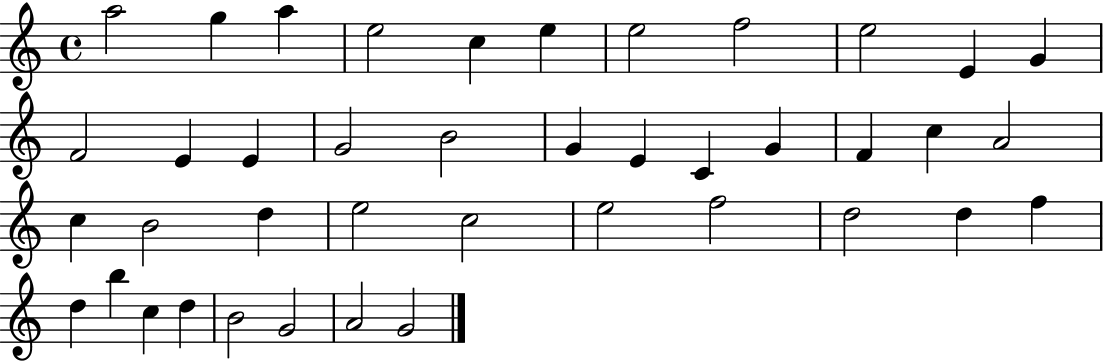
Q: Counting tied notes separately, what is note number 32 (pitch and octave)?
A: D5